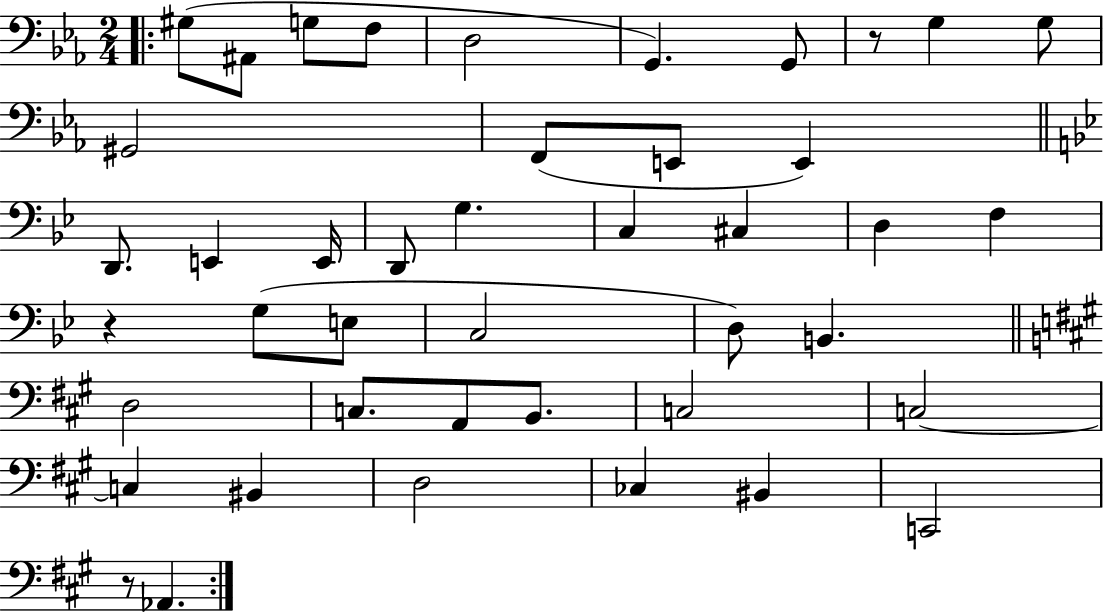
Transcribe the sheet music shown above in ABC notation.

X:1
T:
M:2/4
L:1/8
K:Eb clef=bass
|: (^G, ^A,, =G, F, | D,4 | G,,3) G,, | z G,2 G, |
^G,,4 | (F,, =E,, =E,,2) ||
K:Bb clef=bass
D,,3/2 =E,,2 =E,,/2 | D,, G,3 | C,2 ^C,2 | D,2 F,2 |
z2 (G, =E, | C,4 | D,) =B,,3 ||
K:A clef=bass
D,4 | =C,3/2 A,, B,,3/2 | =C,4 | =C,4- |
=C,2 ^B,,2 | D,4 | _C,2 ^B,,2 | =C,,4 |
z _A,,3 :|